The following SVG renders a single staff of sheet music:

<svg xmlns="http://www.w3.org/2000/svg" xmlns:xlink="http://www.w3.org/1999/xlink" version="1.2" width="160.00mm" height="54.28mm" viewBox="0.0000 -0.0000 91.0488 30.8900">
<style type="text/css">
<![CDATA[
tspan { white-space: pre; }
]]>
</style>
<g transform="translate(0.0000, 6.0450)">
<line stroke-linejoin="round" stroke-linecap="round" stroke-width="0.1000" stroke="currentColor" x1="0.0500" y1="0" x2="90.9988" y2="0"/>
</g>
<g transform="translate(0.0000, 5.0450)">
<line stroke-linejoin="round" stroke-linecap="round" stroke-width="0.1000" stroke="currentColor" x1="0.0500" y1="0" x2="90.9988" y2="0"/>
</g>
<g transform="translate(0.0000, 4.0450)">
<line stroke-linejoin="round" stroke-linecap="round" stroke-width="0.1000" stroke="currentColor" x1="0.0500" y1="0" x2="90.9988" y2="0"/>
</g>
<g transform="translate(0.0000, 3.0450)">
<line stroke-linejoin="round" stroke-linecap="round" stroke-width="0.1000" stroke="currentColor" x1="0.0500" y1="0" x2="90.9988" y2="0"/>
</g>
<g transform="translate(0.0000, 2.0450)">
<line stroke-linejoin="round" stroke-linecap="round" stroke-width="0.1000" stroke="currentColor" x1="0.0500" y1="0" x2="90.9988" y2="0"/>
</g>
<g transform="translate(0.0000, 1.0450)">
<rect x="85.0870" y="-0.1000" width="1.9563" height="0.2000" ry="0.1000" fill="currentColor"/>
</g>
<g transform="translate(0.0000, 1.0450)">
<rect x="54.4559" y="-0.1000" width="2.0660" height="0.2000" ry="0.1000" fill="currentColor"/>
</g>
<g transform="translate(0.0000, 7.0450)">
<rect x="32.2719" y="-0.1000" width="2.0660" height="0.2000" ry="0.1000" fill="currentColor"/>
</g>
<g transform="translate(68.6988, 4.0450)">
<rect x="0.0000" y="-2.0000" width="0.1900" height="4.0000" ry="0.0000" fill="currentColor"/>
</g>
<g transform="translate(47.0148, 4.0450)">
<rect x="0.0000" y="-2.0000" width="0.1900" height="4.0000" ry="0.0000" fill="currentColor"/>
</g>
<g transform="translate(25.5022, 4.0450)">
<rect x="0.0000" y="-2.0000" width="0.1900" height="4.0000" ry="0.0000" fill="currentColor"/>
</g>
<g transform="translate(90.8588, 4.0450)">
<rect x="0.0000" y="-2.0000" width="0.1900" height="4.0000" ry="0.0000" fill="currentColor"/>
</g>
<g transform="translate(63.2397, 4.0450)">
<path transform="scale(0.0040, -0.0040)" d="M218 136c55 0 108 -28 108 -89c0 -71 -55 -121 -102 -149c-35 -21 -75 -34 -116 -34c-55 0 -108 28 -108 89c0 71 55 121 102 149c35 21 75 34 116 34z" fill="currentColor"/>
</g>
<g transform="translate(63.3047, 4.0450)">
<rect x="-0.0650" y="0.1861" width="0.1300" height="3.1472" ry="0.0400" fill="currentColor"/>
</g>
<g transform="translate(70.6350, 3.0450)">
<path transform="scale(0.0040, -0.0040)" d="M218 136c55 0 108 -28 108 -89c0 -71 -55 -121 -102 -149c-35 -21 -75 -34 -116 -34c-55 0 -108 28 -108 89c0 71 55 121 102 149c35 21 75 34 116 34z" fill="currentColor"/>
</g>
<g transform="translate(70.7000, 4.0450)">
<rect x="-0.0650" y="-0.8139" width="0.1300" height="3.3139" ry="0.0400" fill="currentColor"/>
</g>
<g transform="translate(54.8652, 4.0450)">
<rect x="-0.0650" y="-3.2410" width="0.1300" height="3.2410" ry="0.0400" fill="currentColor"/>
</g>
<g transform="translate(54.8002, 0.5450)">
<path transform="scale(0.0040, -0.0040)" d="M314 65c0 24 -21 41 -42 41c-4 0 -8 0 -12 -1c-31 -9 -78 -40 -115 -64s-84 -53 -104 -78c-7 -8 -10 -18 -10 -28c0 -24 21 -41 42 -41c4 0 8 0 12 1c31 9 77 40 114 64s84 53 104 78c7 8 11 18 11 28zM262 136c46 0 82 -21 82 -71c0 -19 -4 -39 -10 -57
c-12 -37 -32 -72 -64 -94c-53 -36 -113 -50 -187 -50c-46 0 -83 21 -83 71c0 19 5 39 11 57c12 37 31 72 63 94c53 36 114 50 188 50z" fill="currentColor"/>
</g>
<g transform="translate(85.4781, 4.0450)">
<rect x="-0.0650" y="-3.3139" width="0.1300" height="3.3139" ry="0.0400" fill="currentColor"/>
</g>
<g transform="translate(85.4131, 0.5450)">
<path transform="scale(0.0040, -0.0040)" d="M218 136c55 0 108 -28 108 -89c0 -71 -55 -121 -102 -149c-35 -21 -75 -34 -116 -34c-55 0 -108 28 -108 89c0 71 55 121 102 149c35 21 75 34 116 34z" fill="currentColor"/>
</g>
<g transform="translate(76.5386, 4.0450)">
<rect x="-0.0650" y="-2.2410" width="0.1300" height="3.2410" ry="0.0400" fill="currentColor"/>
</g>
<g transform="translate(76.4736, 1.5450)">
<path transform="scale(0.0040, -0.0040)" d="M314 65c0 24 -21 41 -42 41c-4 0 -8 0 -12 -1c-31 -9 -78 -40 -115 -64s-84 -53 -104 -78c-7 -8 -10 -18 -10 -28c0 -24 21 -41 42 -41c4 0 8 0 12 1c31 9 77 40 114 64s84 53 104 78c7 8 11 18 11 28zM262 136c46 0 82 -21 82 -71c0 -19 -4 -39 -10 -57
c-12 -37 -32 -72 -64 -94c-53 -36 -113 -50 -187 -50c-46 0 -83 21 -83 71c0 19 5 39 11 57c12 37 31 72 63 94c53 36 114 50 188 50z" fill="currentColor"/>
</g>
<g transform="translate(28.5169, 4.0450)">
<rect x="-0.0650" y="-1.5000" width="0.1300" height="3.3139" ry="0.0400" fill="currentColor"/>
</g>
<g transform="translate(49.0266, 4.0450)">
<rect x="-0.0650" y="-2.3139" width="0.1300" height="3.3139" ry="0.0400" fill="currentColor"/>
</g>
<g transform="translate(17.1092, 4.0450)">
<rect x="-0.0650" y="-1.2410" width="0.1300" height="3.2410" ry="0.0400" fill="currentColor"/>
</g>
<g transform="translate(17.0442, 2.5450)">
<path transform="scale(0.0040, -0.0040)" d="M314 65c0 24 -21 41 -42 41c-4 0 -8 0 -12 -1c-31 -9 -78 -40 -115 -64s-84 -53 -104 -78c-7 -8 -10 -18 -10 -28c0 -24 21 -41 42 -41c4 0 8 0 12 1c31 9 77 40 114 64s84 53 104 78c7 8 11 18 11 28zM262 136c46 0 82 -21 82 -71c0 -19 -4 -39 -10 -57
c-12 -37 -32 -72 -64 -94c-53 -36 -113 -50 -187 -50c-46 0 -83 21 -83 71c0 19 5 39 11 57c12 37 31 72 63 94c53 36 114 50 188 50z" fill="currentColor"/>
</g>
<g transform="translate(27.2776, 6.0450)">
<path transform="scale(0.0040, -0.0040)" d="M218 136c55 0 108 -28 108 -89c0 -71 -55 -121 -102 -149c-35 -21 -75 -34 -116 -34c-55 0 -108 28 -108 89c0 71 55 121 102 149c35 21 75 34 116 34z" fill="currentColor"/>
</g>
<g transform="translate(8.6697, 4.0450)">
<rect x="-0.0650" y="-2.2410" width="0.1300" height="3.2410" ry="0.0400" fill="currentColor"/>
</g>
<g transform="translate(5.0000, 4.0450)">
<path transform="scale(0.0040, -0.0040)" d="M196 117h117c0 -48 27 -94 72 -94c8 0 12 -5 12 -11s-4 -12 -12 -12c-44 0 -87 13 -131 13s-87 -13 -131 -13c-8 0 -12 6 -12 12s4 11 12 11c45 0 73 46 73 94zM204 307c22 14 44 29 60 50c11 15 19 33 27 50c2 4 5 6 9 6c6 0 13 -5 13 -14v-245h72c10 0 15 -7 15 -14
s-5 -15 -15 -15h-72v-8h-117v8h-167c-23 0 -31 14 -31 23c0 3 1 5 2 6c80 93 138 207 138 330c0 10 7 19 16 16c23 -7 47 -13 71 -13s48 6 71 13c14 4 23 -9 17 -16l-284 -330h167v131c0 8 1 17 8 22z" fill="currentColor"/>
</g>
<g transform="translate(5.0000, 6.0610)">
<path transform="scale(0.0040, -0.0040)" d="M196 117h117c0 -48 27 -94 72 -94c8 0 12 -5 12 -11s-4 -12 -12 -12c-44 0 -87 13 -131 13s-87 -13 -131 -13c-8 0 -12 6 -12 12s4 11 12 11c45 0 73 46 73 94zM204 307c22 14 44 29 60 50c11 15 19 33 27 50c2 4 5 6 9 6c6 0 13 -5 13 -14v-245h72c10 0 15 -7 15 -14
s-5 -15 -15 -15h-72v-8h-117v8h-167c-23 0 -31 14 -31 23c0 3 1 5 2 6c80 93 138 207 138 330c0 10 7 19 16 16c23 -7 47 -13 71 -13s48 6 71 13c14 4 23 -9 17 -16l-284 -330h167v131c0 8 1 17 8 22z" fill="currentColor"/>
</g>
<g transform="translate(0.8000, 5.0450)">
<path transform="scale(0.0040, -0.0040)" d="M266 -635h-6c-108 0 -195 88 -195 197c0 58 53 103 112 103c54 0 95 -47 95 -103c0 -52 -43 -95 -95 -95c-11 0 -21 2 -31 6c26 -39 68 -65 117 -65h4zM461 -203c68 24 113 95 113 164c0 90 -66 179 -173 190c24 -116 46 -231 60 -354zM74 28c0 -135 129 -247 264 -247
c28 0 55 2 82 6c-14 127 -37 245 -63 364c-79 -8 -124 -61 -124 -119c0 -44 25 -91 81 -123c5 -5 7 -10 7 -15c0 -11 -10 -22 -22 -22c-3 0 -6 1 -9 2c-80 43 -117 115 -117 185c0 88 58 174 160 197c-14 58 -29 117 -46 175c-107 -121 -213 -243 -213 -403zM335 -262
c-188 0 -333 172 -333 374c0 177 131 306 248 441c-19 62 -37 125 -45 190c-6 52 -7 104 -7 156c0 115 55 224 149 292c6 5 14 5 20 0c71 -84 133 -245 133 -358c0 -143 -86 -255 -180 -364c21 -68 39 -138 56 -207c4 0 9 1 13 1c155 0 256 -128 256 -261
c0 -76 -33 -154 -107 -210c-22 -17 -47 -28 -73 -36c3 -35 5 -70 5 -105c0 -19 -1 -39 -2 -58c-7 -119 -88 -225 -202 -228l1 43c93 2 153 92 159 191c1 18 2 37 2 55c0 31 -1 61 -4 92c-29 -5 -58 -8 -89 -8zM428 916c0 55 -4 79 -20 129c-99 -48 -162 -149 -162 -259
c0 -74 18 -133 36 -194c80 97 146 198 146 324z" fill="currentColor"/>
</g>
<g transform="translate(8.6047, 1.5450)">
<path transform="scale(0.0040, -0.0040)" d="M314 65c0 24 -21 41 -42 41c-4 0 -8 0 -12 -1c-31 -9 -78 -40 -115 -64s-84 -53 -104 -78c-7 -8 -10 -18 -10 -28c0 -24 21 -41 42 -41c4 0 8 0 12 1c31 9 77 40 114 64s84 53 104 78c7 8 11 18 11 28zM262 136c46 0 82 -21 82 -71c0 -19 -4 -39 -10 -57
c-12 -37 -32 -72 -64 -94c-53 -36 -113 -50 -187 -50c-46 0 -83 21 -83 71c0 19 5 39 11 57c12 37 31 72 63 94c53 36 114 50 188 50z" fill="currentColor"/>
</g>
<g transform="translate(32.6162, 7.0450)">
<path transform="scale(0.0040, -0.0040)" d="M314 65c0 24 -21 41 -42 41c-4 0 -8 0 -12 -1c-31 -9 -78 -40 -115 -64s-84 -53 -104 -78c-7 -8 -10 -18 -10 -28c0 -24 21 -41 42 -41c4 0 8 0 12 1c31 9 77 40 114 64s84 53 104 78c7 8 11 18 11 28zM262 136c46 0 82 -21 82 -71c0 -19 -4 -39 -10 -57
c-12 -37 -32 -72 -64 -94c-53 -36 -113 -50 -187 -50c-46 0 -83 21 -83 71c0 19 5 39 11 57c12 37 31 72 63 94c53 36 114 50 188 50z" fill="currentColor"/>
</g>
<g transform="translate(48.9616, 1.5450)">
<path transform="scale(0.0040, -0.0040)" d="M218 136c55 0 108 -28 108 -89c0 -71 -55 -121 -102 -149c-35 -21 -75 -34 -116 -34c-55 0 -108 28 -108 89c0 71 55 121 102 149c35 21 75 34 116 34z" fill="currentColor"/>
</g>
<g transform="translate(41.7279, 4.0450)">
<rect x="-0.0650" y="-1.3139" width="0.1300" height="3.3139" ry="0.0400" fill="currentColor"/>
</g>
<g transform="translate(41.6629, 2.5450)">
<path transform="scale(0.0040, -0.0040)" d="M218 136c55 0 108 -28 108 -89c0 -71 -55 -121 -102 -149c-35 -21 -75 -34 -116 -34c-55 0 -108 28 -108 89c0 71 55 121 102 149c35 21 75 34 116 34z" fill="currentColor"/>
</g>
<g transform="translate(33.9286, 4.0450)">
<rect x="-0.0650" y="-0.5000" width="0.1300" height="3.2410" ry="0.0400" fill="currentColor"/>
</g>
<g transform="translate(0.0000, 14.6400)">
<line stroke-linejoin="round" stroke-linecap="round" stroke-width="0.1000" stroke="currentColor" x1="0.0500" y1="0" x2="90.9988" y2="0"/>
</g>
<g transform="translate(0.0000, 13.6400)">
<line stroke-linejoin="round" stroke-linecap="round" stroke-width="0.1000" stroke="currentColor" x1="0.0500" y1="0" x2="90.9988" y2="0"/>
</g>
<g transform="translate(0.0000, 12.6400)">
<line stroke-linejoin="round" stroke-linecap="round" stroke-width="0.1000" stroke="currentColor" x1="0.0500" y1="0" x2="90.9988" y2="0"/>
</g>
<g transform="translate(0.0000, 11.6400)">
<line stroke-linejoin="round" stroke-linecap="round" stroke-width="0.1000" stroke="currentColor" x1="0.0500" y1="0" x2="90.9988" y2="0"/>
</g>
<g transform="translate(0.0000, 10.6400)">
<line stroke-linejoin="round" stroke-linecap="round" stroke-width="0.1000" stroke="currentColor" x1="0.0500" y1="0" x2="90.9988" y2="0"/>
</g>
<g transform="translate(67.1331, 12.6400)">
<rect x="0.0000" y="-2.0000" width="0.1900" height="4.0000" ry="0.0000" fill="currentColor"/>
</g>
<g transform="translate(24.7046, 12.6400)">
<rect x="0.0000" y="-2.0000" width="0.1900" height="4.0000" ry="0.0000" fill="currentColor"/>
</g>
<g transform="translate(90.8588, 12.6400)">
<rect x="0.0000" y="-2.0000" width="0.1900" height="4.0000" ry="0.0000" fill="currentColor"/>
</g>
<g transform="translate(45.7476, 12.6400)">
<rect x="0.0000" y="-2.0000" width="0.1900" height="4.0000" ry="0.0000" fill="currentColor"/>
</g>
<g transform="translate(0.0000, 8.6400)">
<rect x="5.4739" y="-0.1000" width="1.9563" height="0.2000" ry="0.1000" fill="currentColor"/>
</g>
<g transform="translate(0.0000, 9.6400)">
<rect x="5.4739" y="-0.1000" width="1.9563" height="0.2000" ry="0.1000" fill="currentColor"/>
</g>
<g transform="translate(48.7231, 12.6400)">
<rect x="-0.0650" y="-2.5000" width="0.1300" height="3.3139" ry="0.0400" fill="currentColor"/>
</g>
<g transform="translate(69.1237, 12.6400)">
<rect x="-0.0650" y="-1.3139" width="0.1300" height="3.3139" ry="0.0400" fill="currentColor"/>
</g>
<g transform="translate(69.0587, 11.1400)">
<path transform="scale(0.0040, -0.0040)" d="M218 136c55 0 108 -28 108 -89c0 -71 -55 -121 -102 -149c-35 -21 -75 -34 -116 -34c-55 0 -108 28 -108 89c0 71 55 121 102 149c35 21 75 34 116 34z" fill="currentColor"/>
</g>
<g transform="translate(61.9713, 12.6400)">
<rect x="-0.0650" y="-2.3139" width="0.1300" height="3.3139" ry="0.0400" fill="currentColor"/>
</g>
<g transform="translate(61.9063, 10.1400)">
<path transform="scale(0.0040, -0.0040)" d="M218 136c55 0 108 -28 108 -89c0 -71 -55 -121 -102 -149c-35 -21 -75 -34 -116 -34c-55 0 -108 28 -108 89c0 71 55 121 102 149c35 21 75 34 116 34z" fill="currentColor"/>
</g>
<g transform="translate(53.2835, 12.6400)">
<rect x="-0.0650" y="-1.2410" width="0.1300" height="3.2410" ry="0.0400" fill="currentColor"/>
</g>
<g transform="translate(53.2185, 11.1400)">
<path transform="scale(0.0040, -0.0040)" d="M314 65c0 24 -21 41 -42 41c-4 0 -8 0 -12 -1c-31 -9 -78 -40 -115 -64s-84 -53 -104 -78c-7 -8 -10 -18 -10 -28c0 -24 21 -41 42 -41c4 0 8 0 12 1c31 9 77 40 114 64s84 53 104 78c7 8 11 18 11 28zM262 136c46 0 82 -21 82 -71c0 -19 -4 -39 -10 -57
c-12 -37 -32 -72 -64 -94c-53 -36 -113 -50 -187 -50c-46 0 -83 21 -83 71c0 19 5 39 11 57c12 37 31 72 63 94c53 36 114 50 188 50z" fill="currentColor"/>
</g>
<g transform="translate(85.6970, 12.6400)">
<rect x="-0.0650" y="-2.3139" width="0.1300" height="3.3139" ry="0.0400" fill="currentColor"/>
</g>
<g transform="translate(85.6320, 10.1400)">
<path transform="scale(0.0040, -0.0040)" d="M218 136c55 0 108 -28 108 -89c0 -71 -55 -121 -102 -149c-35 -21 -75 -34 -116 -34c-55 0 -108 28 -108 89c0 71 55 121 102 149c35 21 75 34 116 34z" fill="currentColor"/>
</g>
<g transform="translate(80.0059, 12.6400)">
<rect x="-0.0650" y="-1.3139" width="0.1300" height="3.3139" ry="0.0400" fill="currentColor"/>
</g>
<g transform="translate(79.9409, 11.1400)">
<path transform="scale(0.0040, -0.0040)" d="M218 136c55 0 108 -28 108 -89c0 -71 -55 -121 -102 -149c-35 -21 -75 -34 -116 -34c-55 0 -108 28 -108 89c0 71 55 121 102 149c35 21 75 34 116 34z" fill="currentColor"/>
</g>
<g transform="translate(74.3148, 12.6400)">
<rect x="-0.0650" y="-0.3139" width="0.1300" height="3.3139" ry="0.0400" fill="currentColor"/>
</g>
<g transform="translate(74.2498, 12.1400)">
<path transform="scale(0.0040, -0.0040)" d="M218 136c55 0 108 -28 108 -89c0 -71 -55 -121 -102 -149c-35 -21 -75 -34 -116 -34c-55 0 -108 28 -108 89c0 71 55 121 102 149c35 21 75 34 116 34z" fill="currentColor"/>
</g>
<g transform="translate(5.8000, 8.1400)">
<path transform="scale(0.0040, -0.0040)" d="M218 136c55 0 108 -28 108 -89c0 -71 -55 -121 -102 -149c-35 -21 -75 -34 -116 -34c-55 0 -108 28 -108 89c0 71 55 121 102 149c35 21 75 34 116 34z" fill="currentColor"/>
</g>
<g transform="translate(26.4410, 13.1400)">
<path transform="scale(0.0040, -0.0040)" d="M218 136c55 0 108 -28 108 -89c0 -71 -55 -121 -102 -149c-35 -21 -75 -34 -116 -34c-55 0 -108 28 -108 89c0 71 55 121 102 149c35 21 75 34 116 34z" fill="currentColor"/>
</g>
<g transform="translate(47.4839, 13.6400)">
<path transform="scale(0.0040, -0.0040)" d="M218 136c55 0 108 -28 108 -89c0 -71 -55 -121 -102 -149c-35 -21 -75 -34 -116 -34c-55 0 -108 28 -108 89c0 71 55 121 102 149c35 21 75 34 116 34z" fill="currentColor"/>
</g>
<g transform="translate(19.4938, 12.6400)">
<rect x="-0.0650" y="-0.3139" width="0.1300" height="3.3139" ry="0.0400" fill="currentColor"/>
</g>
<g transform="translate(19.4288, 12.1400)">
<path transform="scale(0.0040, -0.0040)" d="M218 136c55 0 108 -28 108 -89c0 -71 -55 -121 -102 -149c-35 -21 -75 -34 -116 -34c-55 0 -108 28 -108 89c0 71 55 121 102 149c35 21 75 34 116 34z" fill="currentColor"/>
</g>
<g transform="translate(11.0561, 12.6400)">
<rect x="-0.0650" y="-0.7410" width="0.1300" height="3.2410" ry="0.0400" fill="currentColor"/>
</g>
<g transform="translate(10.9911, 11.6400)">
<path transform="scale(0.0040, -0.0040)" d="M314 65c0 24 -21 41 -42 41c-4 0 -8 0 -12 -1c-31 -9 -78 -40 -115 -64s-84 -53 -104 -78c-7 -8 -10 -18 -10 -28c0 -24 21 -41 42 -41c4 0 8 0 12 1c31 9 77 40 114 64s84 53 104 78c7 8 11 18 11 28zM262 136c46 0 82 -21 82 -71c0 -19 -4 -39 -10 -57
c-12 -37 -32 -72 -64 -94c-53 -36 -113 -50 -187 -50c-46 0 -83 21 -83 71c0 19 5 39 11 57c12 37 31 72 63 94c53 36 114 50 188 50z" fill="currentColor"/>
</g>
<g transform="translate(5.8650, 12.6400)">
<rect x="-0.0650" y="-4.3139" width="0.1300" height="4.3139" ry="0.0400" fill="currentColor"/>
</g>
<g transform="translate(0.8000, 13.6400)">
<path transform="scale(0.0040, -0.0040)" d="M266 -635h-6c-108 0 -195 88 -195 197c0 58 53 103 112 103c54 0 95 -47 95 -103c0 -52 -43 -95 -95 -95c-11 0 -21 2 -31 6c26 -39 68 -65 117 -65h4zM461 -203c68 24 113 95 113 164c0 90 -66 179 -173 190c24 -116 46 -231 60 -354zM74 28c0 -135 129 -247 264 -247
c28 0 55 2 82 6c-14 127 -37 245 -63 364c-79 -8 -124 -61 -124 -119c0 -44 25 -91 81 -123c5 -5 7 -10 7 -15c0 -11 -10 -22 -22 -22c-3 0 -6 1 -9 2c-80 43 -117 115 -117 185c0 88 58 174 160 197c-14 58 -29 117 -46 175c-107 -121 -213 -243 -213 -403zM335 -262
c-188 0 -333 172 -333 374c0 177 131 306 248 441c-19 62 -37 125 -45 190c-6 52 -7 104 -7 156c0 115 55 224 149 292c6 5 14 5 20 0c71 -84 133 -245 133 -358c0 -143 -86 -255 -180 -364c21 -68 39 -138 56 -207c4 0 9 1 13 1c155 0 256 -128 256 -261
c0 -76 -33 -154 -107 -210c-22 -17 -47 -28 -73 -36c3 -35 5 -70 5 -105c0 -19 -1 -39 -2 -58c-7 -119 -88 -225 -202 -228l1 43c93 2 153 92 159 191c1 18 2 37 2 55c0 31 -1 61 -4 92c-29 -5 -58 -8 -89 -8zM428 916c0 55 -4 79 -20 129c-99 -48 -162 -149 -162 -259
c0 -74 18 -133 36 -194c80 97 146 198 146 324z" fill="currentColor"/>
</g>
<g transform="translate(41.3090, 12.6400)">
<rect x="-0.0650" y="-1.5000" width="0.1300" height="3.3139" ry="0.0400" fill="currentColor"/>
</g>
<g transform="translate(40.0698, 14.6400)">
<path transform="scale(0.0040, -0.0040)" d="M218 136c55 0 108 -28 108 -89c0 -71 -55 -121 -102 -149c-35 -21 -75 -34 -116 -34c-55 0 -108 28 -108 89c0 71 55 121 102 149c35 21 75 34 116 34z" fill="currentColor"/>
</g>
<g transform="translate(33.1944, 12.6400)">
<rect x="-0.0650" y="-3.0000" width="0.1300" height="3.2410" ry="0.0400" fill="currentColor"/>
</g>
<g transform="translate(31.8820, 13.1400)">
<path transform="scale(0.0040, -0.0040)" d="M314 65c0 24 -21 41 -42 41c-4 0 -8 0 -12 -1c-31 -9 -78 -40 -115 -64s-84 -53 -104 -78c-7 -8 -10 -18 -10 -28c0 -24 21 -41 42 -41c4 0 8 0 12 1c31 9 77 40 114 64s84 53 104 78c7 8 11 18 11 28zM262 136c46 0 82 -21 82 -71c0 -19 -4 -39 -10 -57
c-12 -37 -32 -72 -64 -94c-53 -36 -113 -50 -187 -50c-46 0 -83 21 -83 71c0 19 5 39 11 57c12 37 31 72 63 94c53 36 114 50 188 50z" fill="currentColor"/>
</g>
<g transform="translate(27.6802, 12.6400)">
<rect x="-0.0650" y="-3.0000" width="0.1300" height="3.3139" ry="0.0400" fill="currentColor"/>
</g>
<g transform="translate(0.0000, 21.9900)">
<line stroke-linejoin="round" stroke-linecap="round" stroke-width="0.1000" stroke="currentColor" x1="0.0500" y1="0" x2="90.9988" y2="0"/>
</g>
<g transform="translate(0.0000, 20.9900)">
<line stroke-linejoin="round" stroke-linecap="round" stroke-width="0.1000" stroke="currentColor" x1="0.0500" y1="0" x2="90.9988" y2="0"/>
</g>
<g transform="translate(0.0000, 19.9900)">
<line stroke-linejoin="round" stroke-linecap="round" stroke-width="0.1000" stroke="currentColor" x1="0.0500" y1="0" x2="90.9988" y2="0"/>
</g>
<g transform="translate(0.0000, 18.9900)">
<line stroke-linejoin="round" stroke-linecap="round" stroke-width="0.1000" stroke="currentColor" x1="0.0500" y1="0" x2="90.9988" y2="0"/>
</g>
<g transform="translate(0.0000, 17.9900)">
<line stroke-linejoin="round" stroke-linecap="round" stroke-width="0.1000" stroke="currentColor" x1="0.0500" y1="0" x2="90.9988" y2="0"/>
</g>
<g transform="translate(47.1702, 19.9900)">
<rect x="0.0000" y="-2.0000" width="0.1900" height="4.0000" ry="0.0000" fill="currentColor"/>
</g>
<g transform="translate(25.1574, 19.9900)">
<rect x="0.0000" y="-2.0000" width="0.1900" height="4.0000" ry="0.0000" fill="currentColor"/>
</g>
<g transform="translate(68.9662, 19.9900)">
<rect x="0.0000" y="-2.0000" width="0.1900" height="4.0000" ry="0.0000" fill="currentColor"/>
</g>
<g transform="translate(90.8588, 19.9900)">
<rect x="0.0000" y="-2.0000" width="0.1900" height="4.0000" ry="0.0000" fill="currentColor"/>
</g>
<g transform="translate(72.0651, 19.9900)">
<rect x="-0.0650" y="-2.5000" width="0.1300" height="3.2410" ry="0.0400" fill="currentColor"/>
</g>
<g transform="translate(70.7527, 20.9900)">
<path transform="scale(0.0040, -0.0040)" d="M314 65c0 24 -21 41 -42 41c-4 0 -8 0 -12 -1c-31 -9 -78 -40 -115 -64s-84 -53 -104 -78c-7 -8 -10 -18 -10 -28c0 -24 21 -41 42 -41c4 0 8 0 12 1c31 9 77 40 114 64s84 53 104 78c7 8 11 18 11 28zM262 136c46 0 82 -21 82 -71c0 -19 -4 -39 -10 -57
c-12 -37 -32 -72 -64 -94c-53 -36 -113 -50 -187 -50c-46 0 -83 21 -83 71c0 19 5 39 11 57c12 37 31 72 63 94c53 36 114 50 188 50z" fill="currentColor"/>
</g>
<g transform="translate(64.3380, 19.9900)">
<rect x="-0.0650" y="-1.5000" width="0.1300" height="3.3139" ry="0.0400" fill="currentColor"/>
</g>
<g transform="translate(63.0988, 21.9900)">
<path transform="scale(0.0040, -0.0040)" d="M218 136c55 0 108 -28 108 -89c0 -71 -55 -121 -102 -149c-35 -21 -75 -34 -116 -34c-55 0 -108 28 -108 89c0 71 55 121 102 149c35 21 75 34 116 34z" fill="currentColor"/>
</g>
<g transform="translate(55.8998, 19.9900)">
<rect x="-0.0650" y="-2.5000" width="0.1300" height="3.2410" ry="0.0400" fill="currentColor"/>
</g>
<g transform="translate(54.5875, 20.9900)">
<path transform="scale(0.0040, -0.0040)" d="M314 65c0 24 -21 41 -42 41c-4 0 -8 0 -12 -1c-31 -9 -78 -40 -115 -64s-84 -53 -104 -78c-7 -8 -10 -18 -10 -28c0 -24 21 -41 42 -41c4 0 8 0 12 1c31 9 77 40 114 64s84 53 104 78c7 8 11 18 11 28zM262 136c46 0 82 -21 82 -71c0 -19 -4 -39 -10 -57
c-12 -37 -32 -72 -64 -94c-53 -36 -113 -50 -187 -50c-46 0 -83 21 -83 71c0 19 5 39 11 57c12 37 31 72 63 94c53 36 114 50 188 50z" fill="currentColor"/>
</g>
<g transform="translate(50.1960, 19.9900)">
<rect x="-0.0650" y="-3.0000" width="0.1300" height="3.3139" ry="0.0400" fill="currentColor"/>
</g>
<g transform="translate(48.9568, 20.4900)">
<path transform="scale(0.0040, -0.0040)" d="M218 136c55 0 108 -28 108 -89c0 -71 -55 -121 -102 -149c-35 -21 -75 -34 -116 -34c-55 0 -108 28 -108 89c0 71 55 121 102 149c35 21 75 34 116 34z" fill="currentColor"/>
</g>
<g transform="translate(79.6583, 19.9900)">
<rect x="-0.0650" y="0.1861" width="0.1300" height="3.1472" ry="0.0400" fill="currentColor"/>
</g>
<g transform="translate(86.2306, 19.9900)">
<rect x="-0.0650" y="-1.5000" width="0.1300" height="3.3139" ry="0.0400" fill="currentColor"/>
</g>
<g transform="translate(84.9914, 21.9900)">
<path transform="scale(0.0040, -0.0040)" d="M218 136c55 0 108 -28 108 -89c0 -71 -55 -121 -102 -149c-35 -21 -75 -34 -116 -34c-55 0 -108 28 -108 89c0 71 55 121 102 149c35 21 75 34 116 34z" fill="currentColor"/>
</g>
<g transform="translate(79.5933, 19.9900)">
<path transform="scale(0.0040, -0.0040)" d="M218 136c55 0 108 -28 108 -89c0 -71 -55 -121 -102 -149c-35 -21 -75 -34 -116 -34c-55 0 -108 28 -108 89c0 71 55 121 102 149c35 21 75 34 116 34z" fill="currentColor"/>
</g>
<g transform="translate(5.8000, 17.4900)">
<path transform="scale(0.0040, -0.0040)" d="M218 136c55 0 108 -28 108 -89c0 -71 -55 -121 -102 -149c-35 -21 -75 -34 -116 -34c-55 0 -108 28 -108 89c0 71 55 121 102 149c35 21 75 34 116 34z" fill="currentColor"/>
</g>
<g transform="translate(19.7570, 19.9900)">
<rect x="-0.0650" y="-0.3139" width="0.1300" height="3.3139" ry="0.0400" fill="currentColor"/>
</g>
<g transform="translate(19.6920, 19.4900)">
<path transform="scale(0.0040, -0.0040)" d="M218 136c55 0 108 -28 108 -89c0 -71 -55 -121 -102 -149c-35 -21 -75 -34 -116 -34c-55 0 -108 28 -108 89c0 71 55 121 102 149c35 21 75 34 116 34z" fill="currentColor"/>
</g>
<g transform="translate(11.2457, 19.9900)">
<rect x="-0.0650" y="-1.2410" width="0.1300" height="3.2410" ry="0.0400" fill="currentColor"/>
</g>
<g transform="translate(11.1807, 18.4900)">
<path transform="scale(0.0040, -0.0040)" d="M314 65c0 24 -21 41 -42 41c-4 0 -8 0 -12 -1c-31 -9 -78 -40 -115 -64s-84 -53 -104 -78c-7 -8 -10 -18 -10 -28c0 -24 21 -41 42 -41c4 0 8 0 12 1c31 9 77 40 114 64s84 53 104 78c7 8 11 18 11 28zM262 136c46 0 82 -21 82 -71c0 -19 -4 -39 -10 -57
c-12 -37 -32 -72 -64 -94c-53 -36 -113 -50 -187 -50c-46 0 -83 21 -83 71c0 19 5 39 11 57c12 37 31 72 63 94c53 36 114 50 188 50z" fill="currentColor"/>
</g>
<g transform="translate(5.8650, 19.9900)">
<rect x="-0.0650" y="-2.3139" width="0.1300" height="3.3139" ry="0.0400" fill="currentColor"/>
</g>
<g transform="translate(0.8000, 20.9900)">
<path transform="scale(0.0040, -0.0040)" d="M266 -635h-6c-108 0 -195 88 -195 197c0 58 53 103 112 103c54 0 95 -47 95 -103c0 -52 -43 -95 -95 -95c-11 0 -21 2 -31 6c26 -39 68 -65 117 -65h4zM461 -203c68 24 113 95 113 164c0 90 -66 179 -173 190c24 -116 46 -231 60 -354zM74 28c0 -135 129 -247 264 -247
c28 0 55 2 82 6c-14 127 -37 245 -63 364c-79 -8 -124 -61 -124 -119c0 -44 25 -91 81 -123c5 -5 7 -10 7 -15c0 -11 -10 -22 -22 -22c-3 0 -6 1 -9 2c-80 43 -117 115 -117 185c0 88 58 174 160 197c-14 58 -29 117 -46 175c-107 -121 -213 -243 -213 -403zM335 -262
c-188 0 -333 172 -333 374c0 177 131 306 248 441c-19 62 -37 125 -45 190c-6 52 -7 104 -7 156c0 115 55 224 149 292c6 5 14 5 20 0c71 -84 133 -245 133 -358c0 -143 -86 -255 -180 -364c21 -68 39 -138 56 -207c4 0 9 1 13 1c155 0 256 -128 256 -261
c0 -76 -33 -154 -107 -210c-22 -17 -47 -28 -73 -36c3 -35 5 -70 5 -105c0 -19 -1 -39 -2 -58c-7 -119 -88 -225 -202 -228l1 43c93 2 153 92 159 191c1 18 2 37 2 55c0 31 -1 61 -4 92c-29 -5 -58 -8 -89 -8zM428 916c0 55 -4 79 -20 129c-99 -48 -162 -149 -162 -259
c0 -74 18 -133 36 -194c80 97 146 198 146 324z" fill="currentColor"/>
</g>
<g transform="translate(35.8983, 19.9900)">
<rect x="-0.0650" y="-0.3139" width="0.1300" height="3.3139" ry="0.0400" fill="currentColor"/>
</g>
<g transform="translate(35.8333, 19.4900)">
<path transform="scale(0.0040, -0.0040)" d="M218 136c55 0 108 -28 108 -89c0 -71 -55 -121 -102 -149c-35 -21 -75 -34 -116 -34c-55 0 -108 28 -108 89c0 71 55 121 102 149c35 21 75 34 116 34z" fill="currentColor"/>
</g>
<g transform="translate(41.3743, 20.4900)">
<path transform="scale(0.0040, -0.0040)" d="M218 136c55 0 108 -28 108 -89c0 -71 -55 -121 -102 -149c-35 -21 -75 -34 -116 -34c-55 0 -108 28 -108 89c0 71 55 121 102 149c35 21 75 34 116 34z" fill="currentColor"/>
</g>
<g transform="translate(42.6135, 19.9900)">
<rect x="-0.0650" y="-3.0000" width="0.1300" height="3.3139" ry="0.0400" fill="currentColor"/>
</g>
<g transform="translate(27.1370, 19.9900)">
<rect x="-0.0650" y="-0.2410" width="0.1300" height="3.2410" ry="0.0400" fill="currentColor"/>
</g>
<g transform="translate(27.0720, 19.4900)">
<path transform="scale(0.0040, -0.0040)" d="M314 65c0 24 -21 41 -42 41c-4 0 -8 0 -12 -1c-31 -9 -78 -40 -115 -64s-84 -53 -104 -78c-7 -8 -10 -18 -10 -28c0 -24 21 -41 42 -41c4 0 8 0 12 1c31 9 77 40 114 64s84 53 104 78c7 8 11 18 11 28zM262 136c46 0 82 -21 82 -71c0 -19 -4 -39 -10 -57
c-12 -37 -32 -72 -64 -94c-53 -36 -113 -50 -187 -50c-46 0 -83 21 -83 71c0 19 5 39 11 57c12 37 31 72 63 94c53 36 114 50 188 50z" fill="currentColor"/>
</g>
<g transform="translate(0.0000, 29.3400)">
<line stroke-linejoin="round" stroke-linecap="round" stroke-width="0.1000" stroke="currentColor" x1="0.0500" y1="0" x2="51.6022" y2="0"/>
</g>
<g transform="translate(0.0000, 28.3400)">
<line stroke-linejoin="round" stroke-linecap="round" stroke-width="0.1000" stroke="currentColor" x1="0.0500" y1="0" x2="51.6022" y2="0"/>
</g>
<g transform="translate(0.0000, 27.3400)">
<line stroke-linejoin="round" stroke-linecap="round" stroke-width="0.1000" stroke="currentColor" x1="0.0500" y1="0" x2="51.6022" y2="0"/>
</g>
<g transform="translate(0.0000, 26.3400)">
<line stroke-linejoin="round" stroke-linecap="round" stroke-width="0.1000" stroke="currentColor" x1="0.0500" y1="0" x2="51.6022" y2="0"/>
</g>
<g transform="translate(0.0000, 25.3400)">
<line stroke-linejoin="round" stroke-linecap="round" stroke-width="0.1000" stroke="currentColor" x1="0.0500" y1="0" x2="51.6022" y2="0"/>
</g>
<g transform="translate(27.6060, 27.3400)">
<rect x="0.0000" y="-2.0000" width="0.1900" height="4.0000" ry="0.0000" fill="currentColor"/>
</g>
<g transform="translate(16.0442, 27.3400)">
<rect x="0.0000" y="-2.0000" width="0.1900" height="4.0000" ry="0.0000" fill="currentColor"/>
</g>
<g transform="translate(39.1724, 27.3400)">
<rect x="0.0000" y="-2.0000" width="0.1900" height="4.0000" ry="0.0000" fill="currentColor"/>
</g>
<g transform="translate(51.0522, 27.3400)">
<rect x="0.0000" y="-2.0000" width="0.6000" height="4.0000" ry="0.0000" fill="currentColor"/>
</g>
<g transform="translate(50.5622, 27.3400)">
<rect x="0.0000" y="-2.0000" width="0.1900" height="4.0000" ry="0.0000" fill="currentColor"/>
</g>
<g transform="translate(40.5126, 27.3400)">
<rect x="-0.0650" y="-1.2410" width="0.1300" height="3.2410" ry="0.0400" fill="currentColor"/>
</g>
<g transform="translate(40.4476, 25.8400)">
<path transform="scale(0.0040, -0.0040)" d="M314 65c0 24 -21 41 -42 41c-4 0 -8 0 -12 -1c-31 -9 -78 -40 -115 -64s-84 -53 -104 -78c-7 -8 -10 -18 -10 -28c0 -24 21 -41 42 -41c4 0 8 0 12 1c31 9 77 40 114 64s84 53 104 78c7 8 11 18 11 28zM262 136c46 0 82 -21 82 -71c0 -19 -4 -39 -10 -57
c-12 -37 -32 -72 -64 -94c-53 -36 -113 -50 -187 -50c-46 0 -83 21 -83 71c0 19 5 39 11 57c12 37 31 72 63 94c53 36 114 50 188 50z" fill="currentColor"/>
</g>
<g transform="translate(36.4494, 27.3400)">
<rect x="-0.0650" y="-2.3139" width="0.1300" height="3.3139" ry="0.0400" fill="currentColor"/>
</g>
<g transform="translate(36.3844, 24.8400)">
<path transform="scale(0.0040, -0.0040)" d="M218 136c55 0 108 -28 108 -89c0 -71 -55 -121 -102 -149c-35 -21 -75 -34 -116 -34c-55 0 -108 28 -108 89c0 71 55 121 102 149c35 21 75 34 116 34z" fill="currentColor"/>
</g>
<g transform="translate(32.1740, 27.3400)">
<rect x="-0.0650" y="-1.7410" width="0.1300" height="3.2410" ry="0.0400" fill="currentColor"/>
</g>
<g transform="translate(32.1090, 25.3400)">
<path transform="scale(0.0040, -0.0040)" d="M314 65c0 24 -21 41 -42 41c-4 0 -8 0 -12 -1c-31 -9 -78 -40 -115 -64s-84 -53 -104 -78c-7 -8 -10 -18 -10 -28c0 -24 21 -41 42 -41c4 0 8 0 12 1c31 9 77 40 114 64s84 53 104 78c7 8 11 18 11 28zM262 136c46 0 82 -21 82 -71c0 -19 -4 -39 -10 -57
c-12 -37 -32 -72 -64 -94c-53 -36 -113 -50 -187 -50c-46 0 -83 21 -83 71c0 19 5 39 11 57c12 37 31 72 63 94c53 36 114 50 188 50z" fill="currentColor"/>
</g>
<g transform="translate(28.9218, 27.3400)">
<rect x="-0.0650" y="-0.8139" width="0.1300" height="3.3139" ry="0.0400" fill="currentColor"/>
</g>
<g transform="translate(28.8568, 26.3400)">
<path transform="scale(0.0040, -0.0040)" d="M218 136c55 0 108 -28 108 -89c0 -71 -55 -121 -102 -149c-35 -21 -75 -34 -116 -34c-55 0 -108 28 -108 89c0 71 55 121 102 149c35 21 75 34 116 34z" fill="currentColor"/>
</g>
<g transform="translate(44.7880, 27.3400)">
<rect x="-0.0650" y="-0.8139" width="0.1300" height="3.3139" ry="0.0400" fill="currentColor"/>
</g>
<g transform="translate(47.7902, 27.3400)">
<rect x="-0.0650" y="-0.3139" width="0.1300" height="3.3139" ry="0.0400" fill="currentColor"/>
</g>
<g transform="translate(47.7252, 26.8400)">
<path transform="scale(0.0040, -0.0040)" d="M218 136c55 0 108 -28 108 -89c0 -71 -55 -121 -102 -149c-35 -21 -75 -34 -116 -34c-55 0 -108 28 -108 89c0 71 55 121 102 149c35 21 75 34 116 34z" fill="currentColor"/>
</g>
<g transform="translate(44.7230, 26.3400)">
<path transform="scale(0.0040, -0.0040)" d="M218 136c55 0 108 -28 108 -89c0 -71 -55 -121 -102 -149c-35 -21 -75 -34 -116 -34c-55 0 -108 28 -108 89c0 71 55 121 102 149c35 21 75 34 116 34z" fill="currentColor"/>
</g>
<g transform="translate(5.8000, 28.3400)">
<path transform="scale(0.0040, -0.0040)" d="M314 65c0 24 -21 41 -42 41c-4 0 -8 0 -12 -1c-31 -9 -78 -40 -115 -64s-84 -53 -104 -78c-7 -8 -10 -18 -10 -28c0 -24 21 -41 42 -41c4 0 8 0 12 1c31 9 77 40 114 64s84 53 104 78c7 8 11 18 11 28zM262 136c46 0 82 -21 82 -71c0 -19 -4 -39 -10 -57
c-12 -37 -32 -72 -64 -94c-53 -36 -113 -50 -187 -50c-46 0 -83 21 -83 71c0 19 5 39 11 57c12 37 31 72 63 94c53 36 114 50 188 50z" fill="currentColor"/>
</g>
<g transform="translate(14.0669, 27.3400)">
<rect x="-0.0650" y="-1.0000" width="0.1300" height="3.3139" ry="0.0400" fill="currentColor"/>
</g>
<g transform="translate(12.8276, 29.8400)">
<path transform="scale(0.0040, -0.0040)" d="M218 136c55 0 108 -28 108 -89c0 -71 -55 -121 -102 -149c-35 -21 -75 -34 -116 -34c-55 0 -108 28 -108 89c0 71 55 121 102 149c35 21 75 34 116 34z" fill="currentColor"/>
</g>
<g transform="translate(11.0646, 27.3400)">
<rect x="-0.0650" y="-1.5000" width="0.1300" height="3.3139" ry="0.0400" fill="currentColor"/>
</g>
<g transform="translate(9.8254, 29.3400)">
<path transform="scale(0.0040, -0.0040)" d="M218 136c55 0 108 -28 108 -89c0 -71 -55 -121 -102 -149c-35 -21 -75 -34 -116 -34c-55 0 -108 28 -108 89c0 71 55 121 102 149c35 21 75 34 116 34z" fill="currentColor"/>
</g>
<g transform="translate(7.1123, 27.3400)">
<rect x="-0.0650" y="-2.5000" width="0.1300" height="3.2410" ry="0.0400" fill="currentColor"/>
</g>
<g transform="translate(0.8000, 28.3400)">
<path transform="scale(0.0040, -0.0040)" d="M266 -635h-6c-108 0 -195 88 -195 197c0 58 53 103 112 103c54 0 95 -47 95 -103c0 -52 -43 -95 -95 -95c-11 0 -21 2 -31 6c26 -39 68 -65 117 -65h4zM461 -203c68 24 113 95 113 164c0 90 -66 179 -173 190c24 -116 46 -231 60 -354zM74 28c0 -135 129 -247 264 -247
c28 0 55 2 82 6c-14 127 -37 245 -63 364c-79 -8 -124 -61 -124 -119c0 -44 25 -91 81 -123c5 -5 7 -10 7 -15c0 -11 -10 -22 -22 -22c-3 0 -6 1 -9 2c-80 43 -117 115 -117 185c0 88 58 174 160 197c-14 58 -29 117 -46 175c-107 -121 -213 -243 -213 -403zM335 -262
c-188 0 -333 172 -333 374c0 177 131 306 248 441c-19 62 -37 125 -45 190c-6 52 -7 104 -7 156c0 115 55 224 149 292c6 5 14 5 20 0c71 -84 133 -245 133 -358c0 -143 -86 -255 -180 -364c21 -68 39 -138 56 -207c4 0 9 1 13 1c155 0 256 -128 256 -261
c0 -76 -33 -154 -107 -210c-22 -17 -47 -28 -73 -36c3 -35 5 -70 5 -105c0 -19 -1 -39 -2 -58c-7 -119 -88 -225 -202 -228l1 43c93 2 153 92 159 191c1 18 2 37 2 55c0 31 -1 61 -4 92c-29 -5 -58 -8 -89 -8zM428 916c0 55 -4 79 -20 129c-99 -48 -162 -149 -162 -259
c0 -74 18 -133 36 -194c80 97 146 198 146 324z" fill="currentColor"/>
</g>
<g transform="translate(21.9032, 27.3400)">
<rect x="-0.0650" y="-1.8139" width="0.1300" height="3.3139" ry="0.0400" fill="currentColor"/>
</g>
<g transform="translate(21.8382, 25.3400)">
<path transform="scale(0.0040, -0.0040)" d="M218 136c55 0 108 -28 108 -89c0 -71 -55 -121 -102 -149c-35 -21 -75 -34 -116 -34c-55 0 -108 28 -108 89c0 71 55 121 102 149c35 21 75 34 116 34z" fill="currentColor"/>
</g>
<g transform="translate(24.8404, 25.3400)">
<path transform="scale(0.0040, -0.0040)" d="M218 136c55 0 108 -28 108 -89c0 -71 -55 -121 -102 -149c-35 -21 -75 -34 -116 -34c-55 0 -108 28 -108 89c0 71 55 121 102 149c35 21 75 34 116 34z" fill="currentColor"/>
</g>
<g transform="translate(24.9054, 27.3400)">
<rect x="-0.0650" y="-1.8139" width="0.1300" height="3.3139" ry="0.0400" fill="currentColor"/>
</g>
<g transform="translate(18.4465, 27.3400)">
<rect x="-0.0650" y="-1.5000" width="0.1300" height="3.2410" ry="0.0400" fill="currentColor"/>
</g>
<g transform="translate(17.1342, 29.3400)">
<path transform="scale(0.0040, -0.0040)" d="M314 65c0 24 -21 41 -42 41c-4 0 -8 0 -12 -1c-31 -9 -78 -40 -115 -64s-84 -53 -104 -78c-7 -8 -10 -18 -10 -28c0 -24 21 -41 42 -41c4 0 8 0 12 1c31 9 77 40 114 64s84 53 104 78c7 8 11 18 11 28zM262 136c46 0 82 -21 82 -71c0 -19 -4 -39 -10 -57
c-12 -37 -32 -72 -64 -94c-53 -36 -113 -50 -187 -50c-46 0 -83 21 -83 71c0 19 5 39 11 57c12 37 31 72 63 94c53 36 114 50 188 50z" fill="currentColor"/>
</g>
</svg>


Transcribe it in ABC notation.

X:1
T:
M:4/4
L:1/8
K:C
g4 e4 | E2 C4 e2 | g2 b4 B2 | d2 g4 b2 |
d'2 d4 c2 | A2 A4 E2 | G2 e4 g2 | e2 c2 e2 g2 |
g2 e4 c2 | c4 c2 A2 | A2 G4 E2 | G4 B2 E2 |
G4 E2 D2 | E4 f2 f2 | d2 f4 g2 | e4 d2 c2 |]